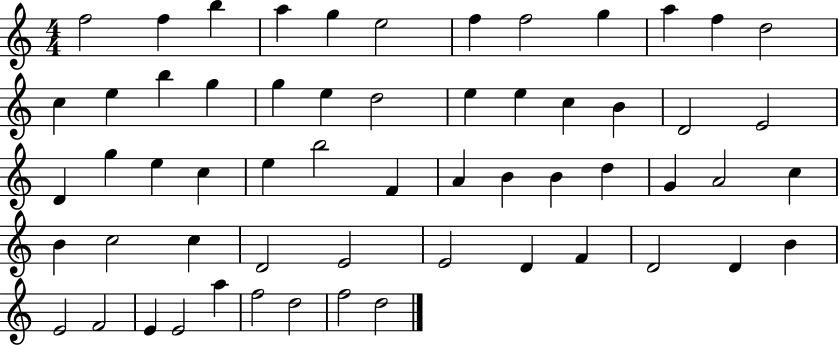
{
  \clef treble
  \numericTimeSignature
  \time 4/4
  \key c \major
  f''2 f''4 b''4 | a''4 g''4 e''2 | f''4 f''2 g''4 | a''4 f''4 d''2 | \break c''4 e''4 b''4 g''4 | g''4 e''4 d''2 | e''4 e''4 c''4 b'4 | d'2 e'2 | \break d'4 g''4 e''4 c''4 | e''4 b''2 f'4 | a'4 b'4 b'4 d''4 | g'4 a'2 c''4 | \break b'4 c''2 c''4 | d'2 e'2 | e'2 d'4 f'4 | d'2 d'4 b'4 | \break e'2 f'2 | e'4 e'2 a''4 | f''2 d''2 | f''2 d''2 | \break \bar "|."
}